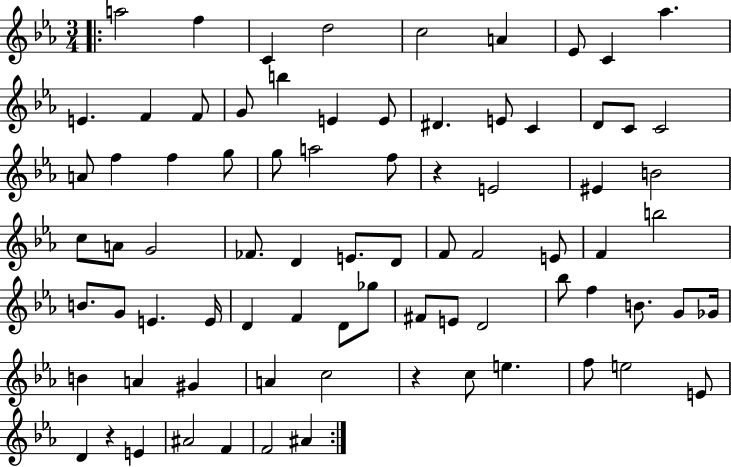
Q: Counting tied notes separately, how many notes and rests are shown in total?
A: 79